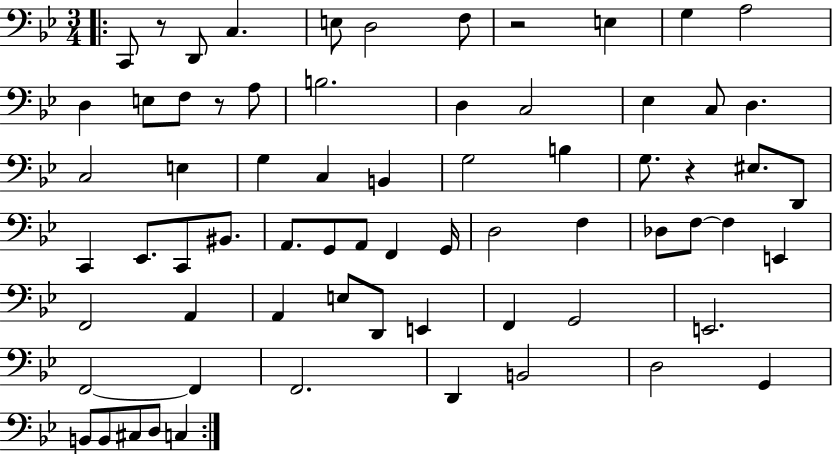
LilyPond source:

{
  \clef bass
  \numericTimeSignature
  \time 3/4
  \key bes \major
  \repeat volta 2 { \bar ".|:" c,8 r8 d,8 c4. | e8 d2 f8 | r2 e4 | g4 a2 | \break d4 e8 f8 r8 a8 | b2. | d4 c2 | ees4 c8 d4. | \break c2 e4 | g4 c4 b,4 | g2 b4 | g8. r4 eis8. d,8 | \break c,4 ees,8. c,8 bis,8. | a,8. g,8 a,8 f,4 g,16 | d2 f4 | des8 f8~ f4 e,4 | \break f,2 a,4 | a,4 e8 d,8 e,4 | f,4 g,2 | e,2. | \break f,2~ f,4 | f,2. | d,4 b,2 | d2 g,4 | \break b,8 b,8 cis8 d8 c4 | }
}